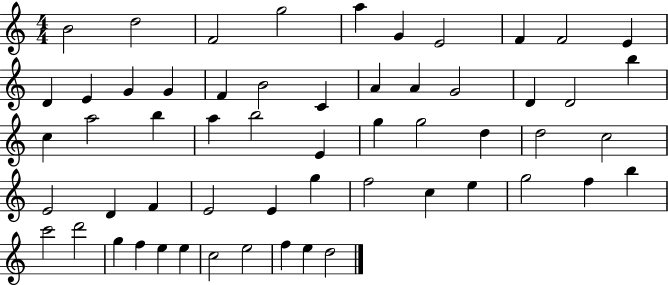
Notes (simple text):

B4/h D5/h F4/h G5/h A5/q G4/q E4/h F4/q F4/h E4/q D4/q E4/q G4/q G4/q F4/q B4/h C4/q A4/q A4/q G4/h D4/q D4/h B5/q C5/q A5/h B5/q A5/q B5/h E4/q G5/q G5/h D5/q D5/h C5/h E4/h D4/q F4/q E4/h E4/q G5/q F5/h C5/q E5/q G5/h F5/q B5/q C6/h D6/h G5/q F5/q E5/q E5/q C5/h E5/h F5/q E5/q D5/h